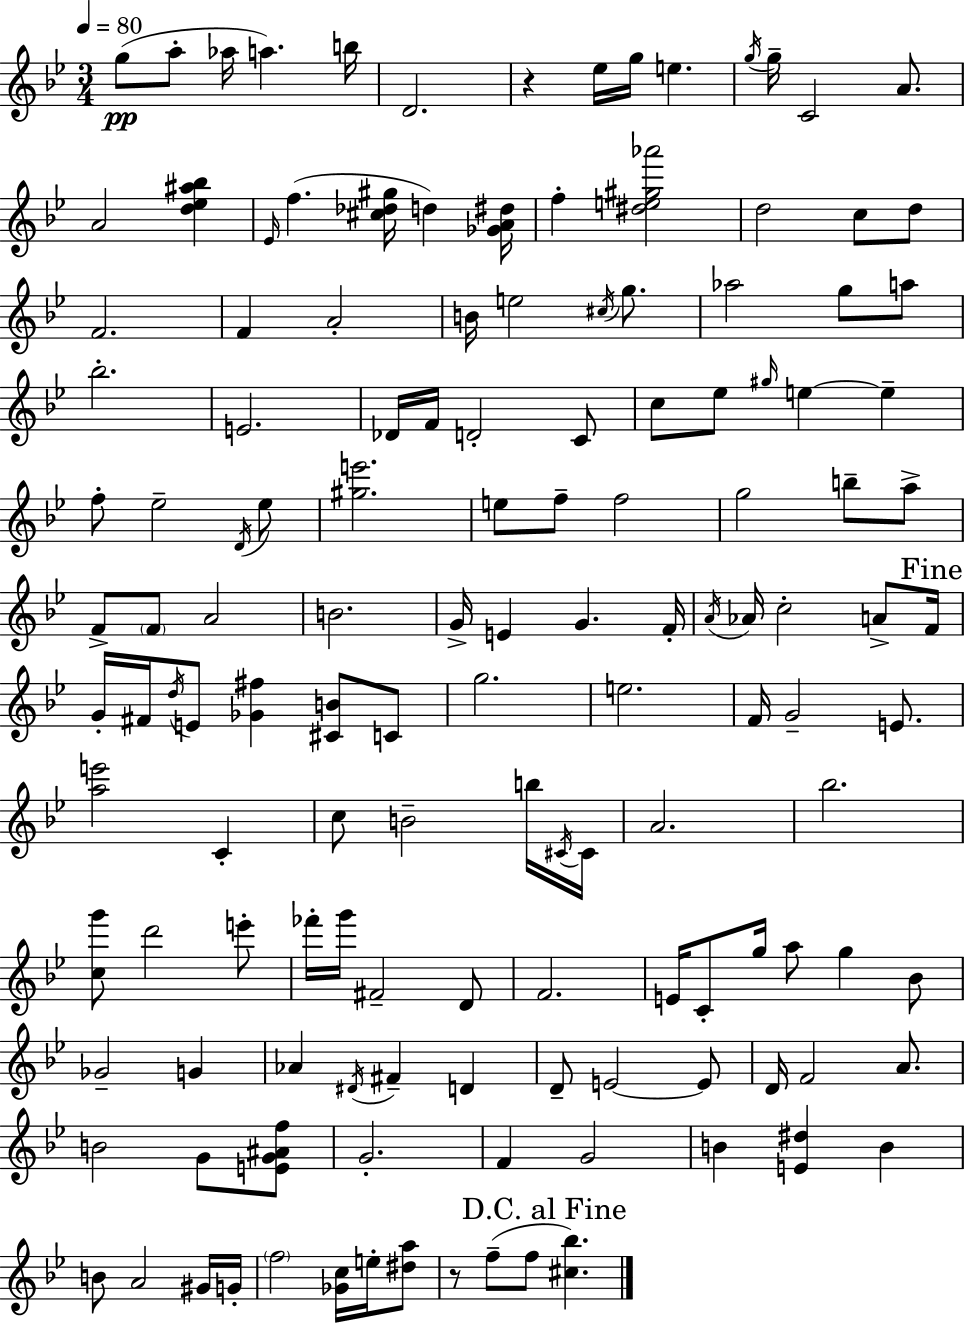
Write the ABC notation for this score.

X:1
T:
M:3/4
L:1/8
Q:1/4=80
K:Bb
(!pp!g .a _a/2 =a3) =b/2 | D6 | z2 e/2 g/2 =e3 | {/g/2} !tenuto!g/2 C4 A3/2 |
A4 [de^ab]2 | {E/2} (f3 [^c_d^g]/2 =d2) [_GA^d]/2 | .f2 [^d=e^g_a']4 | d4 c d |
F6 | F2 .A4 | =B/2 =e4 {/^c/2} g3/2 | _a4 g =a |
.b6 | =E6 | _D/2 F/2 .=D4 C | c e {^g/2} =e2- !tenuto!=e2 |
.f !tenuto!e4 {/D/2} e | [^g=e']6 | =e !tenuto!f f4 | g4 !tenuto!=b !accent!a |
!accent!F F A4 | =B6 | !accent!G/2 =E2 G3 .F/2 | {/A/2} _A/2 .c4 !accent!=A F/2 "^Fine"|
.G/2 ^F/2 {/d/2} =E [_G^f]2 [^C=B] =C | g6 | =e6 | F/2 !tenuto!G4 =E3/2 |
[a=e']4 .C2 | c !tenuto!=B4 =b/2 {/^C/2} ^C/2 | A6 | b6 |
[cg'] d'4 .=e' | ._f'/2 g'/2 !tenuto!^F4 D | F6 | =E/2 .C g/2 a g2 B |
!tenuto!_G4 =G2 | _A2 {/^D/2} !tenuto!^F2 =D2 | !tenuto!D =E4- =E | D/2 F4 A3/2 |
=B4 G [=EG^Af] | .G6 | F2 G4 | =B2 [=E^d]2 =B2 |
=B A4 ^G/2 .=G/2 | f4 [_Gc]/2 .=e/2 [^da] | z (!tenuto!f f [^cb]3) "^D.C. al Fine"|]